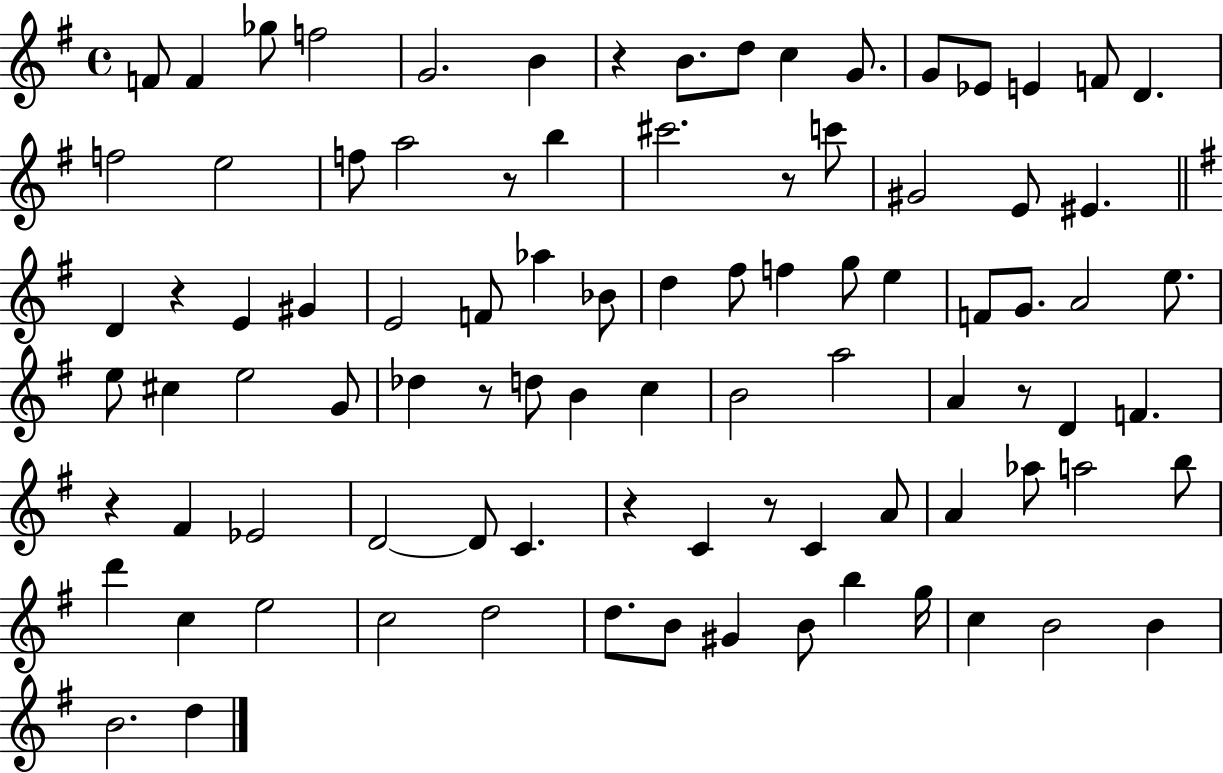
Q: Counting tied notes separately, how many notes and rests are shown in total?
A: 91